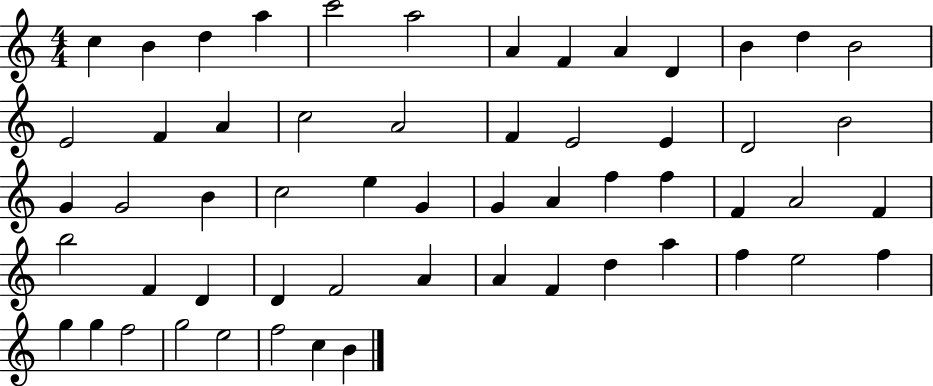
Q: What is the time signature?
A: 4/4